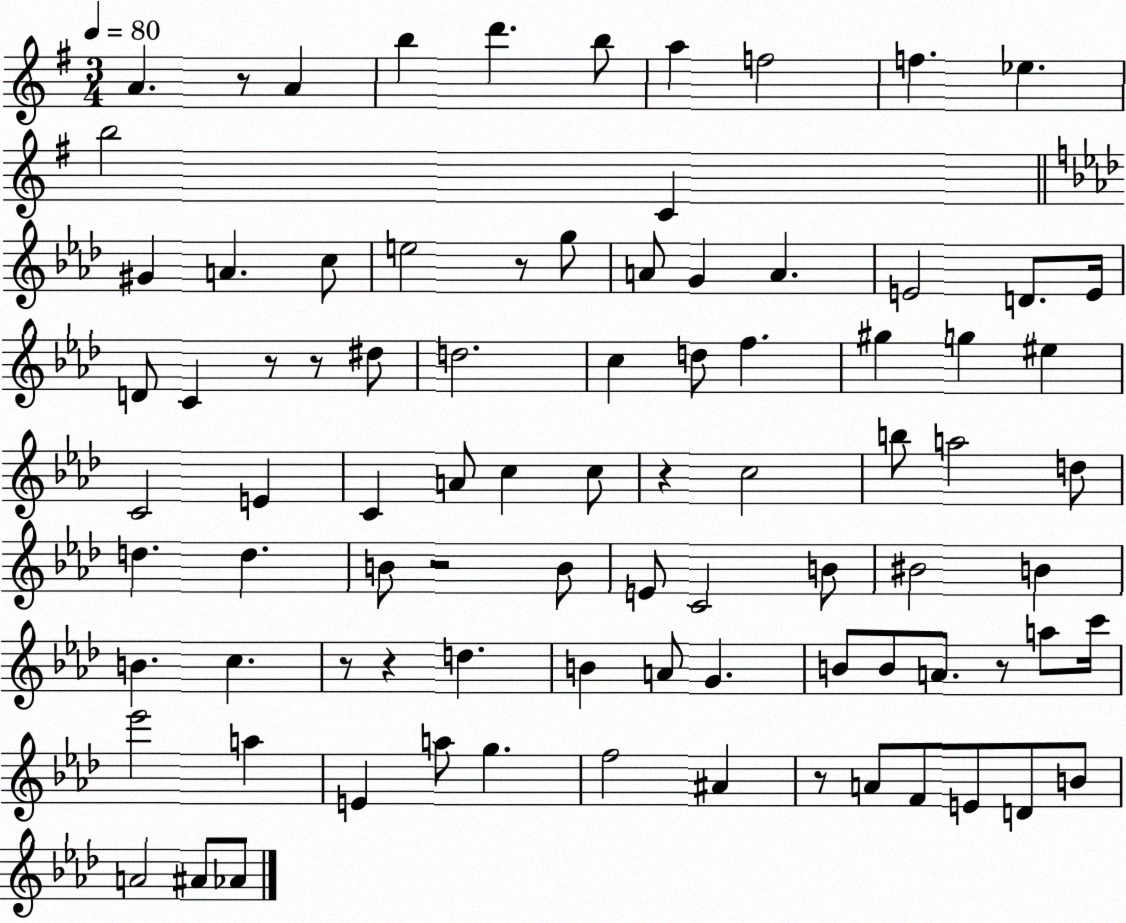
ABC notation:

X:1
T:
M:3/4
L:1/8
Q:1/4=80
K:G
A3 z A2 | b2 d'3 b | a2 =f4 | =f3 _e3 |
b4 C2 ||
K:Ab
^G2 =A3 c | =e4 z g | =A G2 =A3 | =E4 =D3/2 =E/2 |
=D C2 z z ^d | =d6 | c2 =d f3 | ^g2 =g2 ^e2 |
C4 =E2 | C2 =A c2 c | z2 c4 | =b =a4 =d |
=d3 =d3 | =B z4 =B | =E C4 =B | ^B4 =B2 |
=B3 c3 | z z2 =d3 | =B2 =A G3 | =B =B =A3/2 z =a c'/2 |
e'4 =a2 | =E2 =a g3 | f4 ^A2 | z =A F =E =D =B |
=A4 ^A _A |]